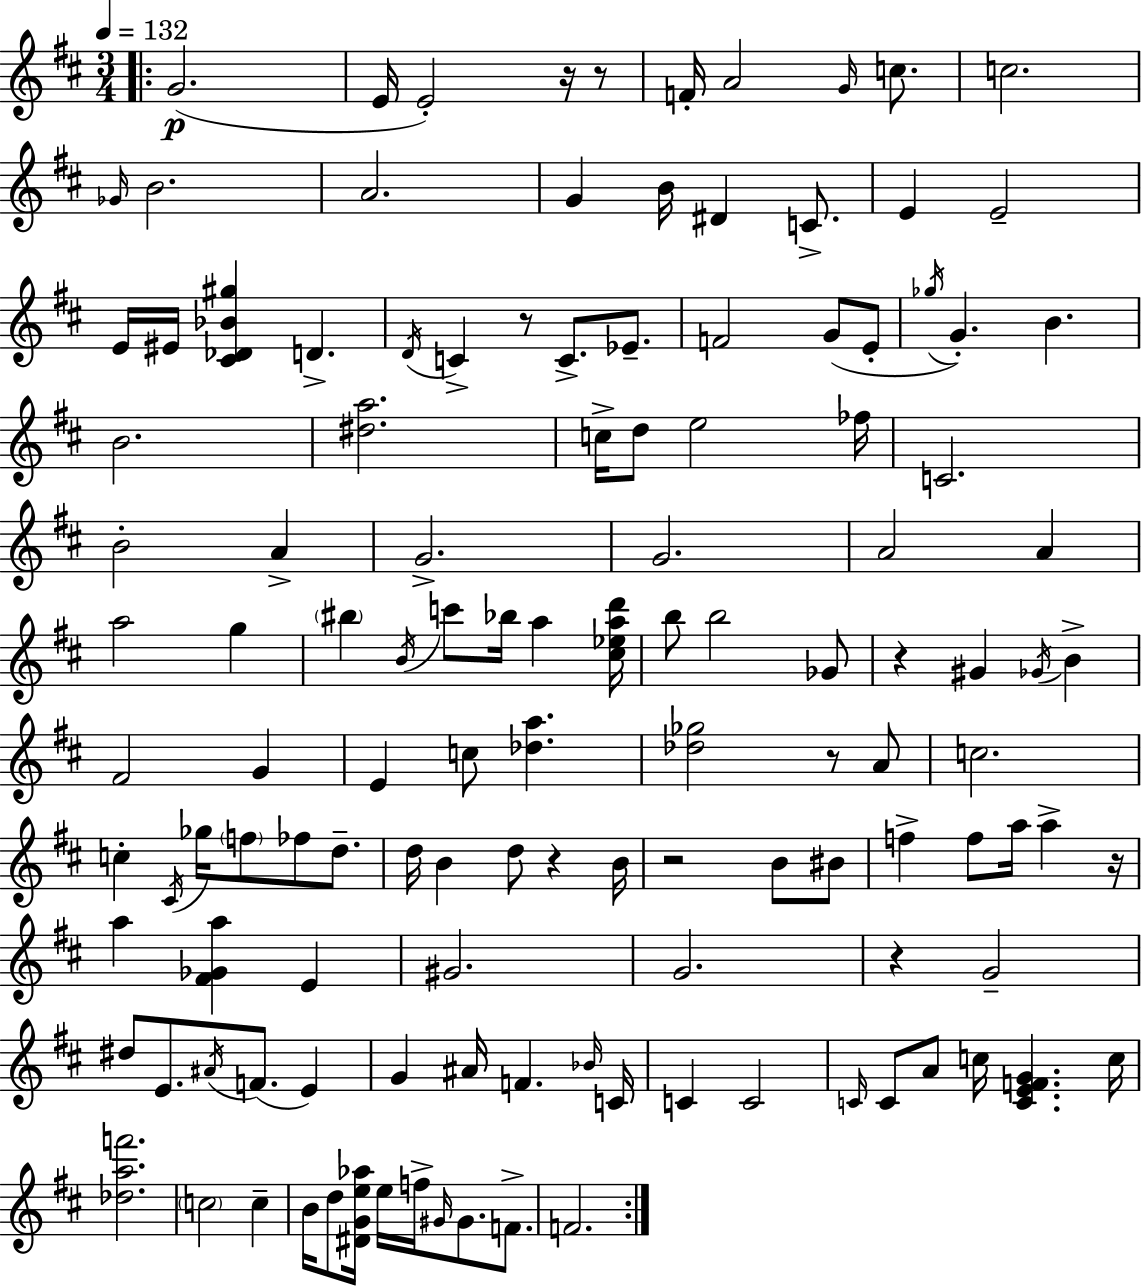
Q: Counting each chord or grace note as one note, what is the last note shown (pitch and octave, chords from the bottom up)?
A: F4